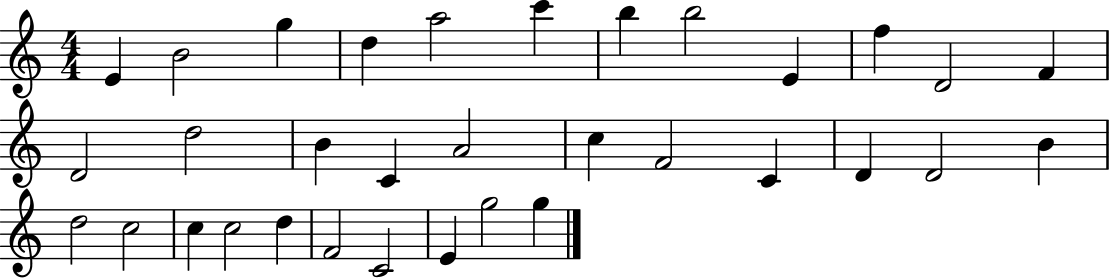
{
  \clef treble
  \numericTimeSignature
  \time 4/4
  \key c \major
  e'4 b'2 g''4 | d''4 a''2 c'''4 | b''4 b''2 e'4 | f''4 d'2 f'4 | \break d'2 d''2 | b'4 c'4 a'2 | c''4 f'2 c'4 | d'4 d'2 b'4 | \break d''2 c''2 | c''4 c''2 d''4 | f'2 c'2 | e'4 g''2 g''4 | \break \bar "|."
}